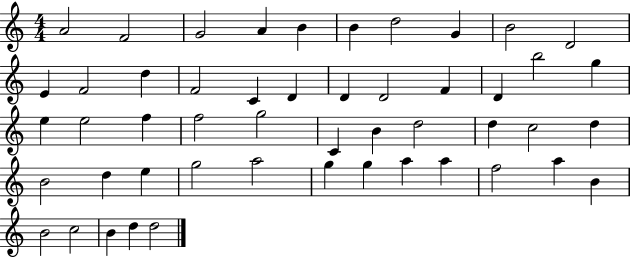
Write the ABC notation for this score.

X:1
T:
M:4/4
L:1/8
K:C
A4 F4 | G4 A2 B2 | B2 d4 G2 | B4 D4 |
E2 F4 d2 | F4 C2 D2 | D2 D4 F2 | D2 b4 g2 |
e2 e4 f2 | f4 g4 | C2 B2 d4 | d2 c4 d2 |
B4 d2 e2 | g4 a4 | g2 g2 a2 a2 | f4 a2 B2 |
B4 c4 | B2 d2 d4 |]